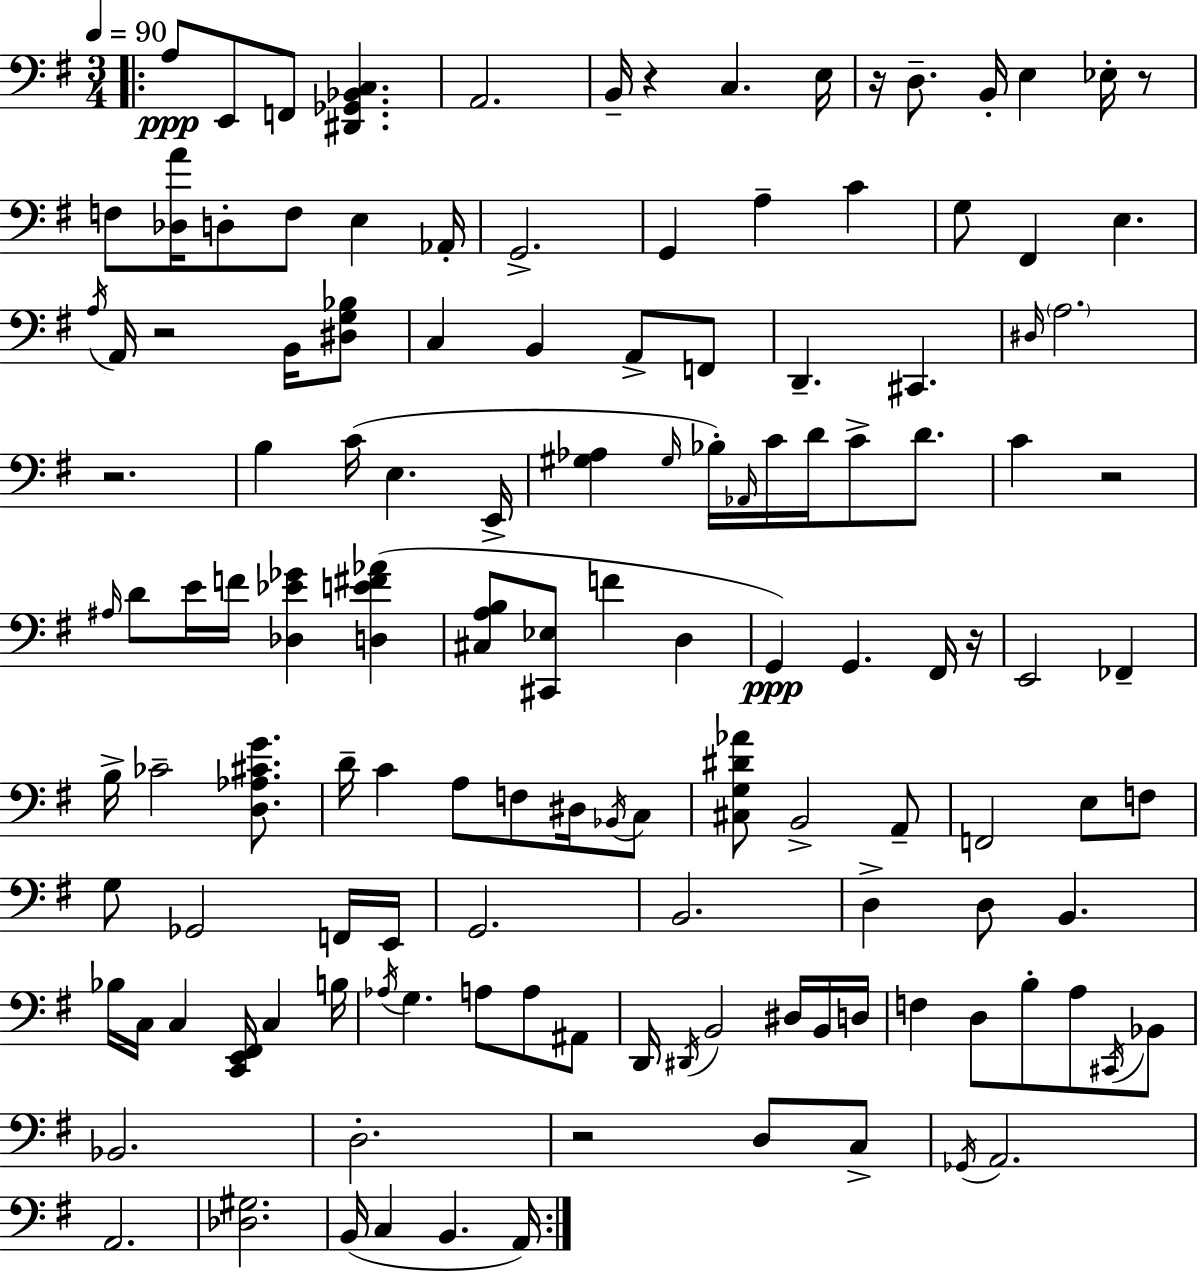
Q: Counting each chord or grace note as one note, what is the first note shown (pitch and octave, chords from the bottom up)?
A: A3